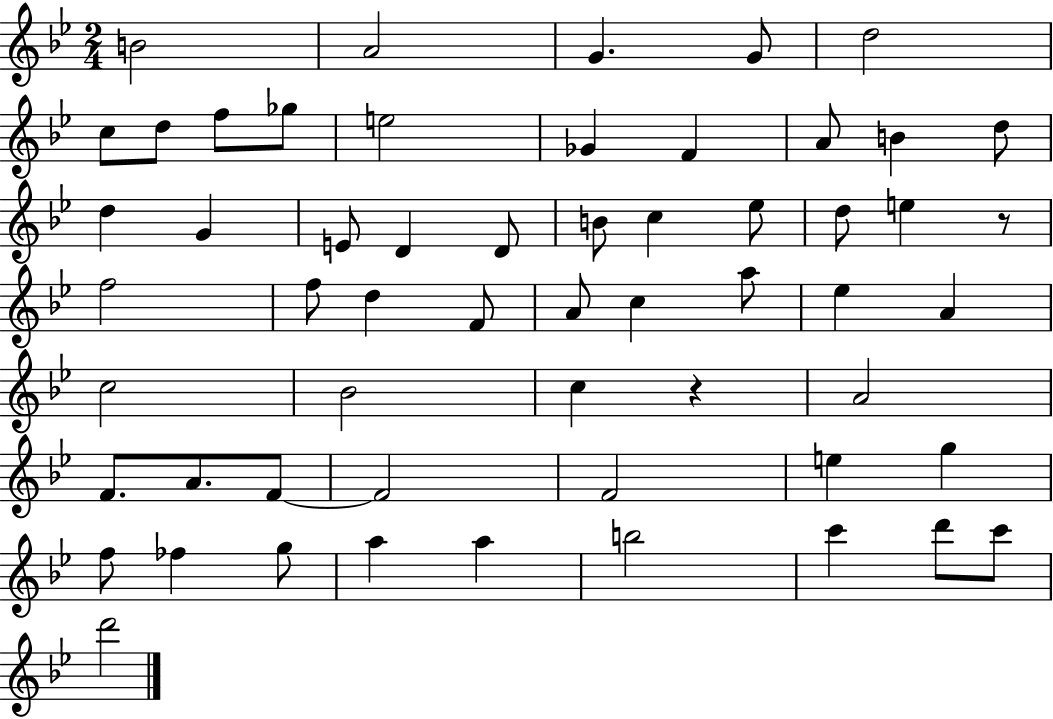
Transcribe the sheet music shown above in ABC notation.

X:1
T:
M:2/4
L:1/8
K:Bb
=B4 | A4 | G3 G | d4 |
c d f _g | =e4 | _G2 F2 | A =B2 d |
d2 G2 | =E D2 D | =B c2 e | d =e2 z |
f4 | f d2 F | A c2 a | e2 A2 |
c4 | B4 | c2 z2 | A4 |
F3/2 A3/2 F- | F4 | F4 | =e2 g2 |
f _f2 g | a2 a2 | =b4 | c'2 d' c' |
d'4 |]